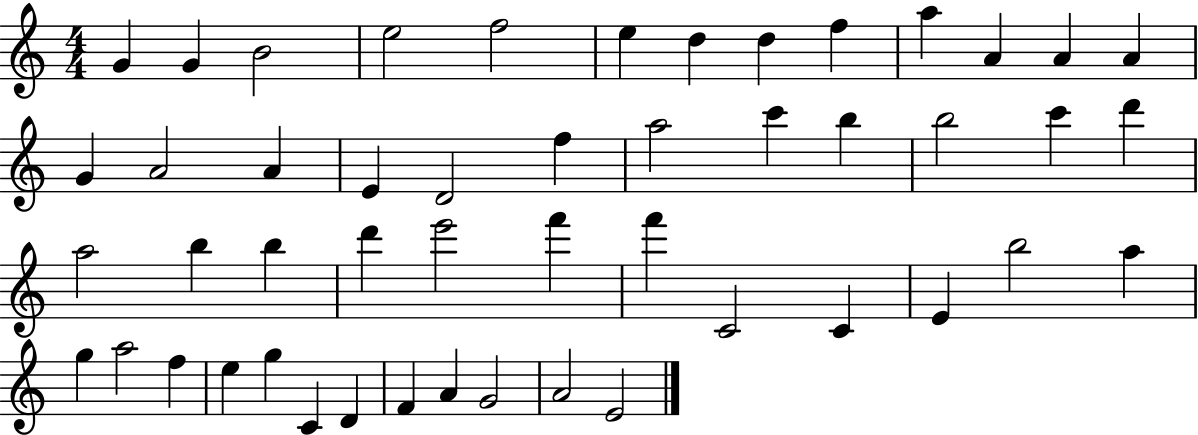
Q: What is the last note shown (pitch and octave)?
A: E4